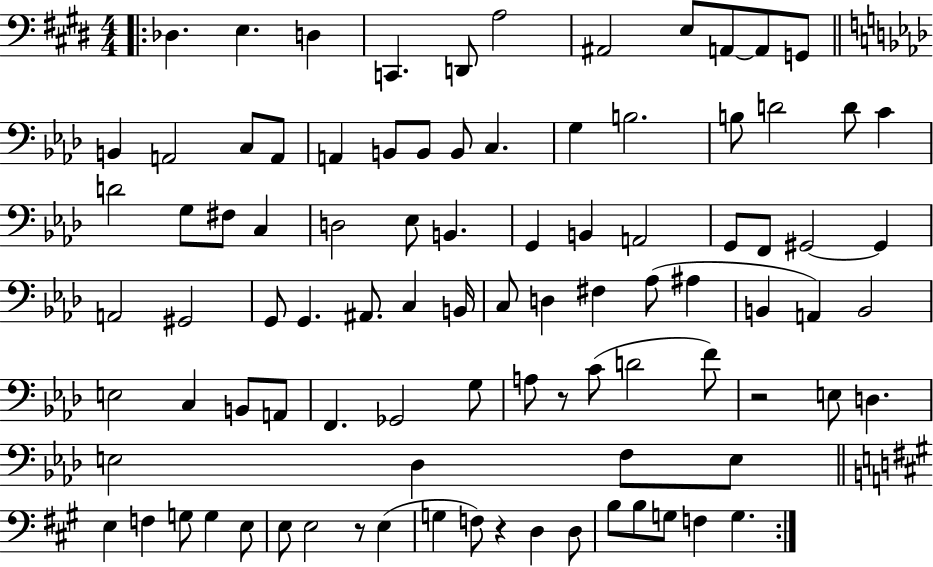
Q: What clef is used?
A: bass